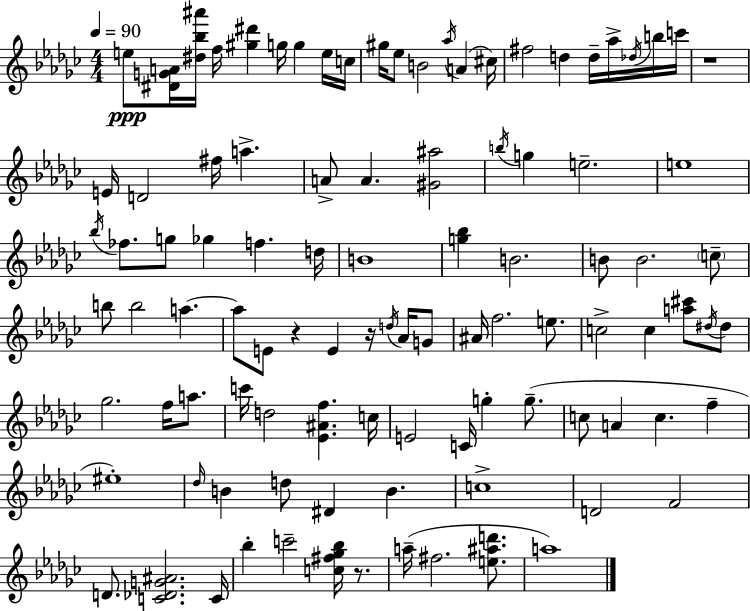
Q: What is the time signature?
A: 4/4